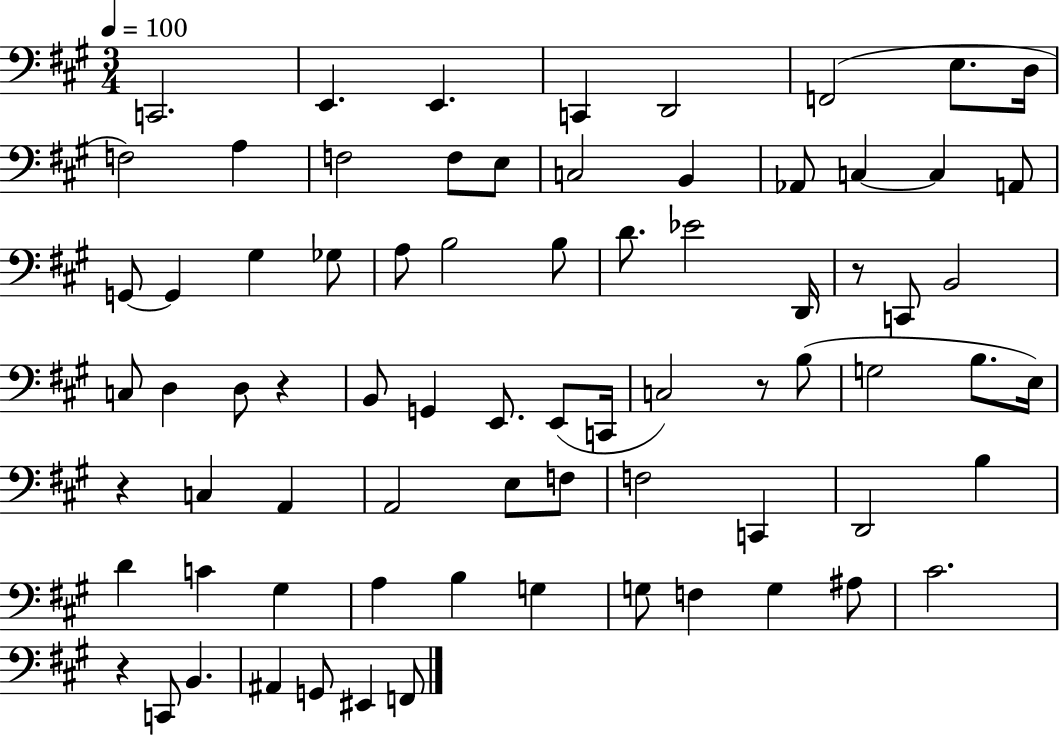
{
  \clef bass
  \numericTimeSignature
  \time 3/4
  \key a \major
  \tempo 4 = 100
  c,2. | e,4. e,4. | c,4 d,2 | f,2( e8. d16 | \break f2) a4 | f2 f8 e8 | c2 b,4 | aes,8 c4~ c4 a,8 | \break g,8~ g,4 gis4 ges8 | a8 b2 b8 | d'8. ees'2 d,16 | r8 c,8 b,2 | \break c8 d4 d8 r4 | b,8 g,4 e,8. e,8( c,16 | c2) r8 b8( | g2 b8. e16) | \break r4 c4 a,4 | a,2 e8 f8 | f2 c,4 | d,2 b4 | \break d'4 c'4 gis4 | a4 b4 g4 | g8 f4 g4 ais8 | cis'2. | \break r4 c,8 b,4. | ais,4 g,8 eis,4 f,8 | \bar "|."
}